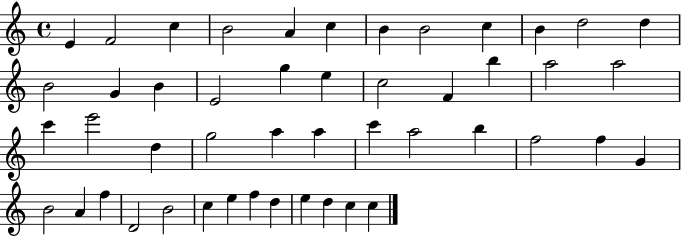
E4/q F4/h C5/q B4/h A4/q C5/q B4/q B4/h C5/q B4/q D5/h D5/q B4/h G4/q B4/q E4/h G5/q E5/q C5/h F4/q B5/q A5/h A5/h C6/q E6/h D5/q G5/h A5/q A5/q C6/q A5/h B5/q F5/h F5/q G4/q B4/h A4/q F5/q D4/h B4/h C5/q E5/q F5/q D5/q E5/q D5/q C5/q C5/q